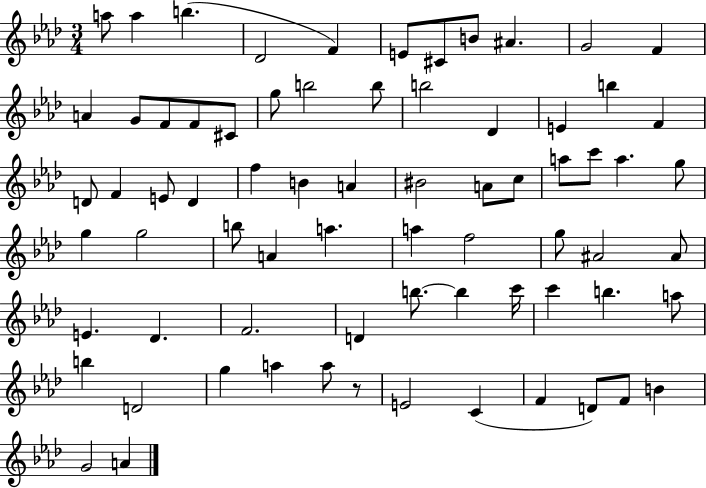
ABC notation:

X:1
T:
M:3/4
L:1/8
K:Ab
=a =a2 (=b3 | D4 F2) | =E ^C =B ^A3 | G4 F2 |
=A2 G F F ^C | g =b4 =b | =b4 D2 | =E2 =b2 F2 |
=D F2 =E =D2 | f2 =B2 =A2 | ^B4 =A c | =a c' =a3 g |
g2 g4 | =b =A2 =a3 | =a2 f4 | g ^A4 ^A |
=E3 D3 | F6 | =D2 =b3/2- =b2 c'/2 | c'2 =b3 =a |
=b2 =D4 | g2 =a2 =a z | =E4 (C2 | F2 =D) F =B2 |
G4 =A2 |]